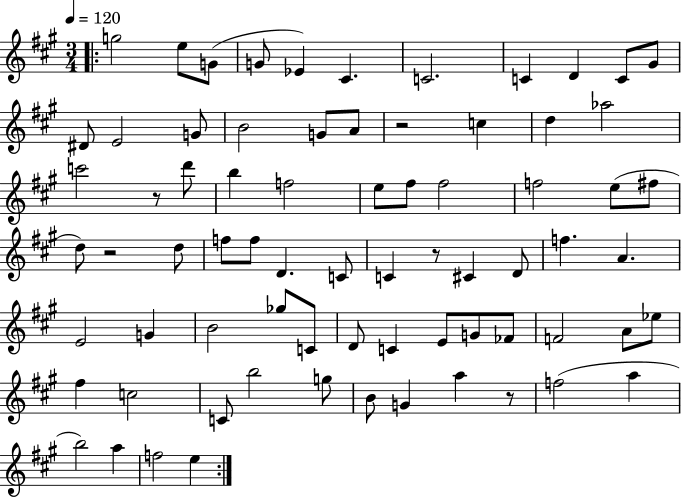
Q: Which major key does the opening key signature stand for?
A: A major